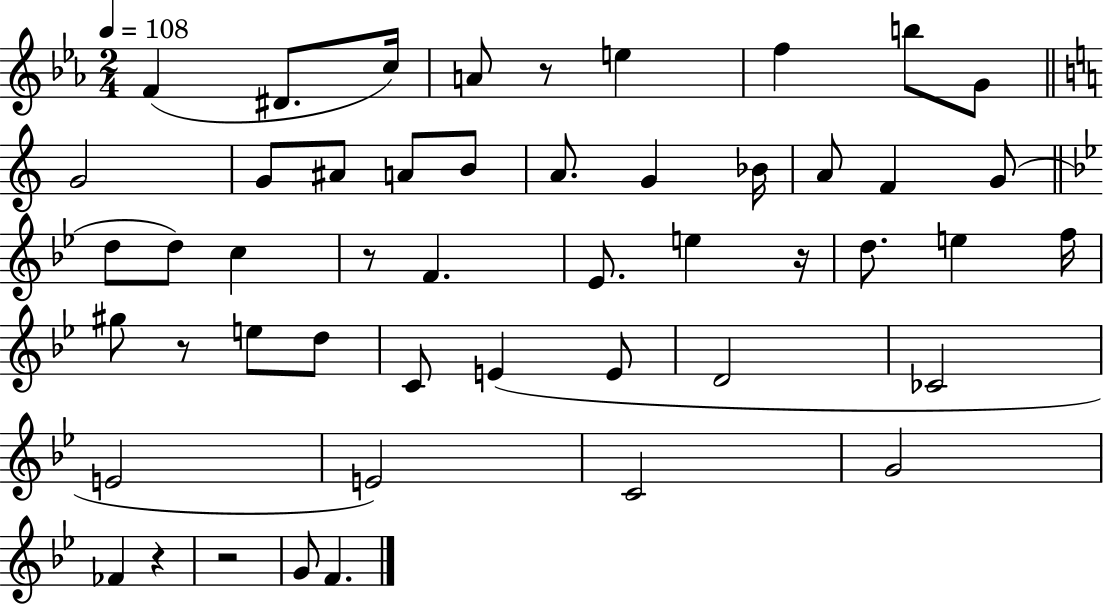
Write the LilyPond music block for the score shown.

{
  \clef treble
  \numericTimeSignature
  \time 2/4
  \key ees \major
  \tempo 4 = 108
  f'4( dis'8. c''16) | a'8 r8 e''4 | f''4 b''8 g'8 | \bar "||" \break \key c \major g'2 | g'8 ais'8 a'8 b'8 | a'8. g'4 bes'16 | a'8 f'4 g'8( | \break \bar "||" \break \key bes \major d''8 d''8) c''4 | r8 f'4. | ees'8. e''4 r16 | d''8. e''4 f''16 | \break gis''8 r8 e''8 d''8 | c'8 e'4( e'8 | d'2 | ces'2 | \break e'2 | e'2) | c'2 | g'2 | \break fes'4 r4 | r2 | g'8 f'4. | \bar "|."
}